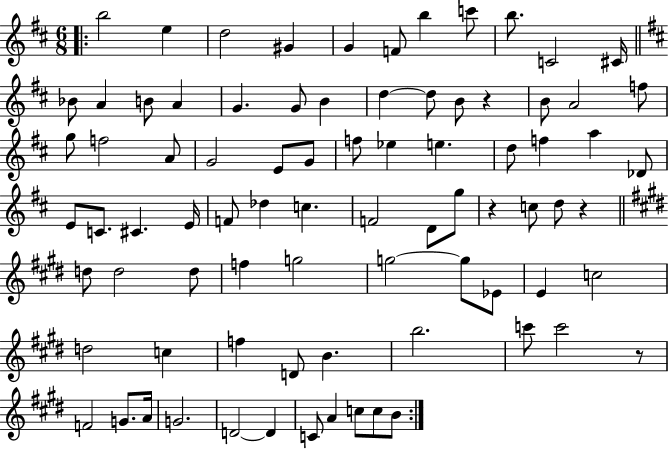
X:1
T:
M:6/8
L:1/8
K:D
|: b4 e2 | d4 ^G2 | G2 =F b2 =c' | b3/2 =C4 ^C/2 ||
K:D
_B A2 =B A2 | G3 G B2 | d2- d B z2 | B A4 =f |
g =f4 A | G4 E G | =f _e2 =e3 | d =f2 a2 _D |
E =C3/2 ^C3 E/2 | =F _d2 =c3 | =F4 D g | z2 =c d z2 ||
K:E
=d =d4 =d | =f2 =g4 | =g4- =g _E | E2 =c4 |
=d4 =c2 | =f2 =D B3 | b6 | =c' =c'4 z |
=F4 =G3/2 A/2 | =G6 | =D4- =D2 | =C A2 =c =c B :|